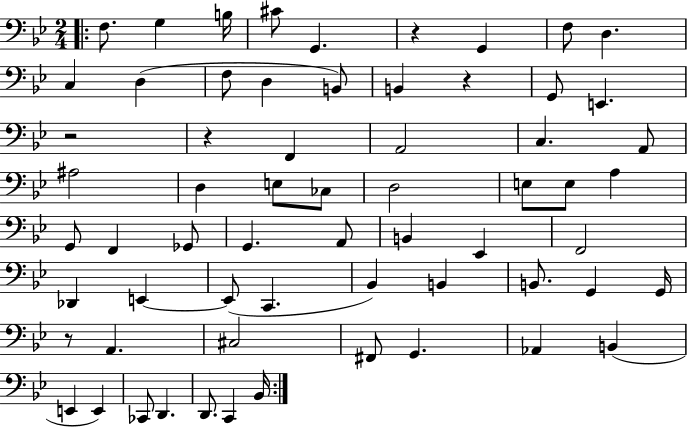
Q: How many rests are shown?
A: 5